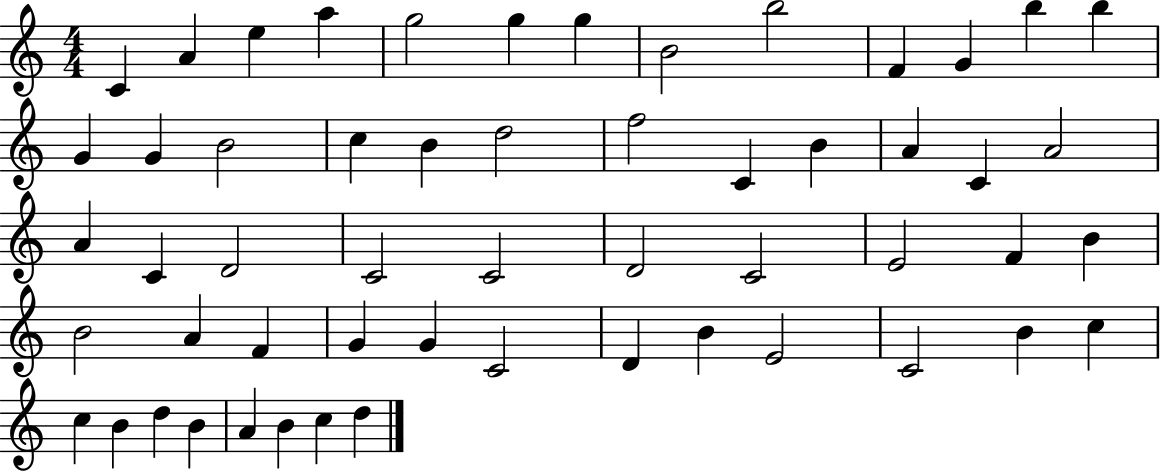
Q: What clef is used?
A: treble